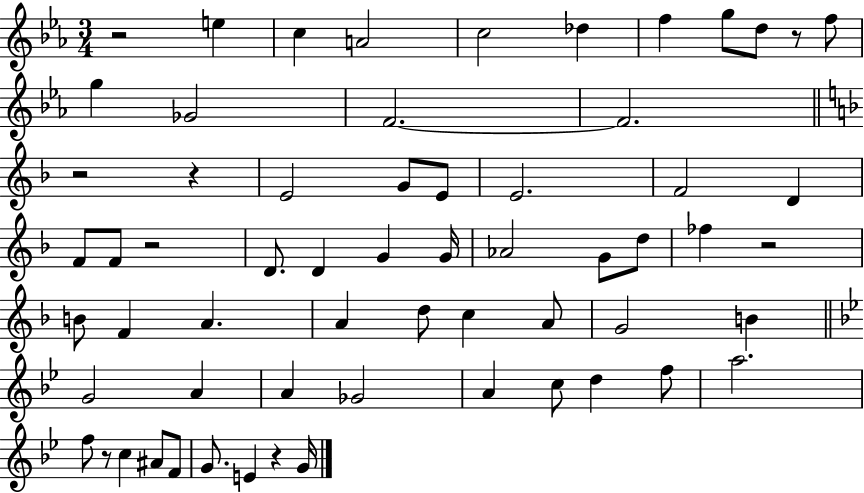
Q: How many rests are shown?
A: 8